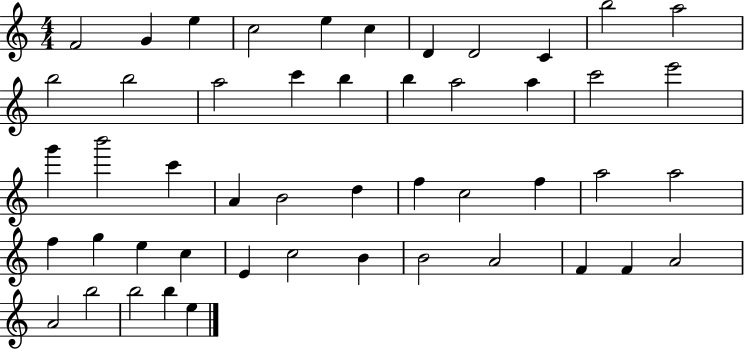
F4/h G4/q E5/q C5/h E5/q C5/q D4/q D4/h C4/q B5/h A5/h B5/h B5/h A5/h C6/q B5/q B5/q A5/h A5/q C6/h E6/h G6/q B6/h C6/q A4/q B4/h D5/q F5/q C5/h F5/q A5/h A5/h F5/q G5/q E5/q C5/q E4/q C5/h B4/q B4/h A4/h F4/q F4/q A4/h A4/h B5/h B5/h B5/q E5/q